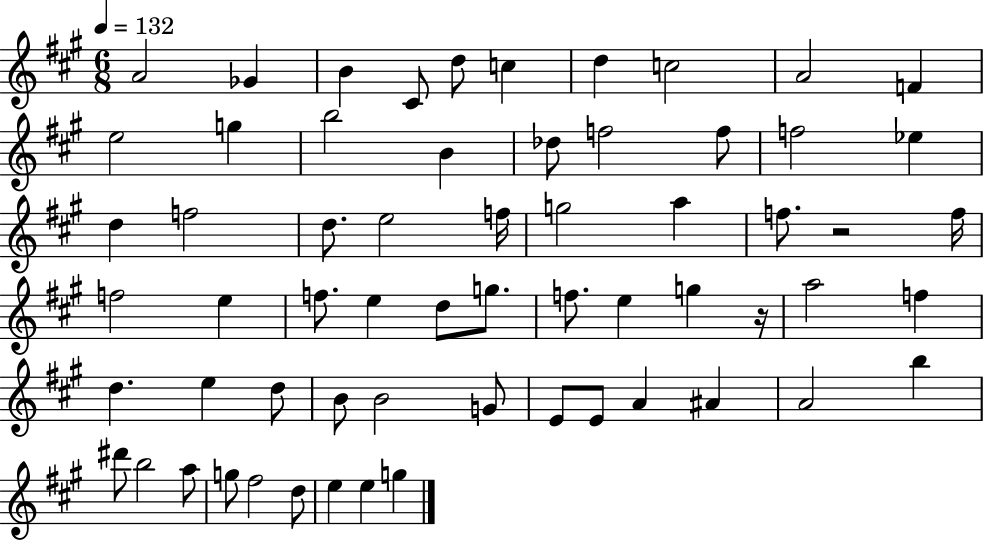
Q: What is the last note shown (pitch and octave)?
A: G5